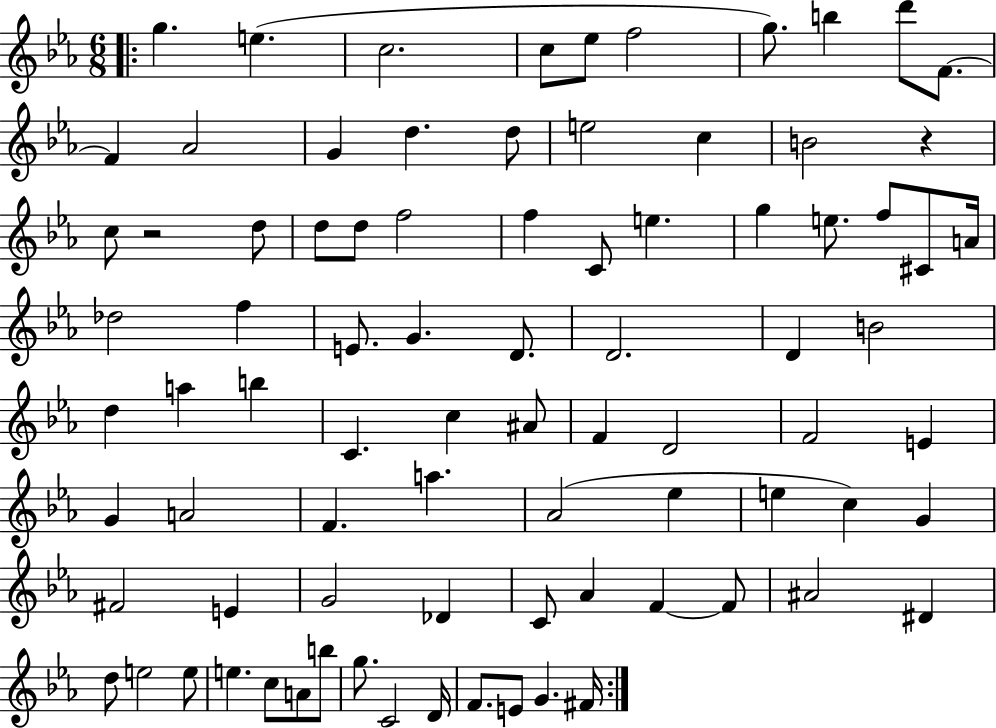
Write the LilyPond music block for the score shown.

{
  \clef treble
  \numericTimeSignature
  \time 6/8
  \key ees \major
  \repeat volta 2 { \bar ".|:" g''4. e''4.( | c''2. | c''8 ees''8 f''2 | g''8.) b''4 d'''8 f'8.~ | \break f'4 aes'2 | g'4 d''4. d''8 | e''2 c''4 | b'2 r4 | \break c''8 r2 d''8 | d''8 d''8 f''2 | f''4 c'8 e''4. | g''4 e''8. f''8 cis'8 a'16 | \break des''2 f''4 | e'8. g'4. d'8. | d'2. | d'4 b'2 | \break d''4 a''4 b''4 | c'4. c''4 ais'8 | f'4 d'2 | f'2 e'4 | \break g'4 a'2 | f'4. a''4. | aes'2( ees''4 | e''4 c''4) g'4 | \break fis'2 e'4 | g'2 des'4 | c'8 aes'4 f'4~ f'8 | ais'2 dis'4 | \break d''8 e''2 e''8 | e''4. c''8 a'8 b''8 | g''8. c'2 d'16 | f'8. e'8 g'4. fis'16 | \break }
}